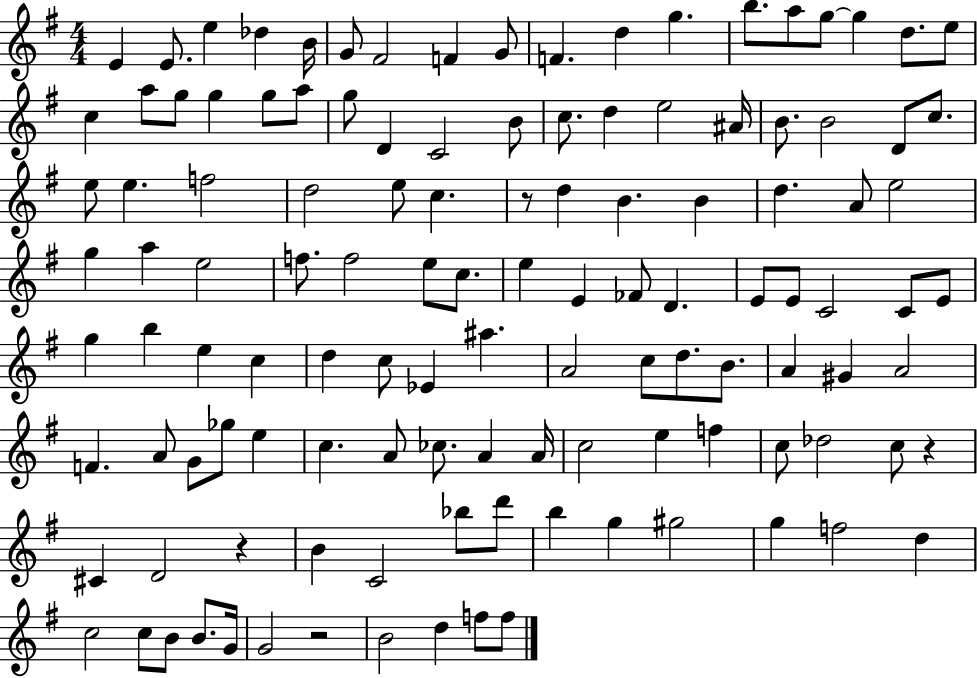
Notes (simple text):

E4/q E4/e. E5/q Db5/q B4/s G4/e F#4/h F4/q G4/e F4/q. D5/q G5/q. B5/e. A5/e G5/e G5/q D5/e. E5/e C5/q A5/e G5/e G5/q G5/e A5/e G5/e D4/q C4/h B4/e C5/e. D5/q E5/h A#4/s B4/e. B4/h D4/e C5/e. E5/e E5/q. F5/h D5/h E5/e C5/q. R/e D5/q B4/q. B4/q D5/q. A4/e E5/h G5/q A5/q E5/h F5/e. F5/h E5/e C5/e. E5/q E4/q Fb4/e D4/q. E4/e E4/e C4/h C4/e E4/e G5/q B5/q E5/q C5/q D5/q C5/e Eb4/q A#5/q. A4/h C5/e D5/e. B4/e. A4/q G#4/q A4/h F4/q. A4/e G4/e Gb5/e E5/q C5/q. A4/e Cb5/e. A4/q A4/s C5/h E5/q F5/q C5/e Db5/h C5/e R/q C#4/q D4/h R/q B4/q C4/h Bb5/e D6/e B5/q G5/q G#5/h G5/q F5/h D5/q C5/h C5/e B4/e B4/e. G4/s G4/h R/h B4/h D5/q F5/e F5/e